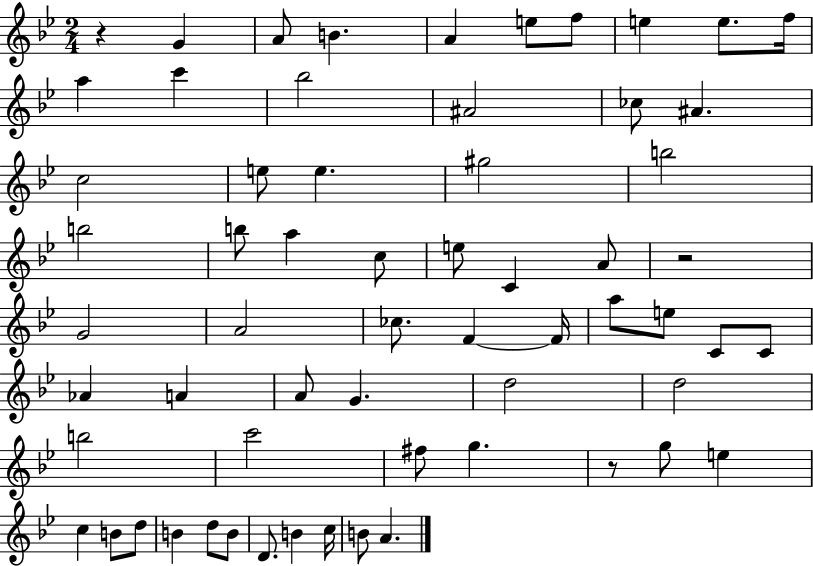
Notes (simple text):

R/q G4/q A4/e B4/q. A4/q E5/e F5/e E5/q E5/e. F5/s A5/q C6/q Bb5/h A#4/h Cb5/e A#4/q. C5/h E5/e E5/q. G#5/h B5/h B5/h B5/e A5/q C5/e E5/e C4/q A4/e R/h G4/h A4/h Cb5/e. F4/q F4/s A5/e E5/e C4/e C4/e Ab4/q A4/q A4/e G4/q. D5/h D5/h B5/h C6/h F#5/e G5/q. R/e G5/e E5/q C5/q B4/e D5/e B4/q D5/e B4/e D4/e. B4/q C5/s B4/e A4/q.